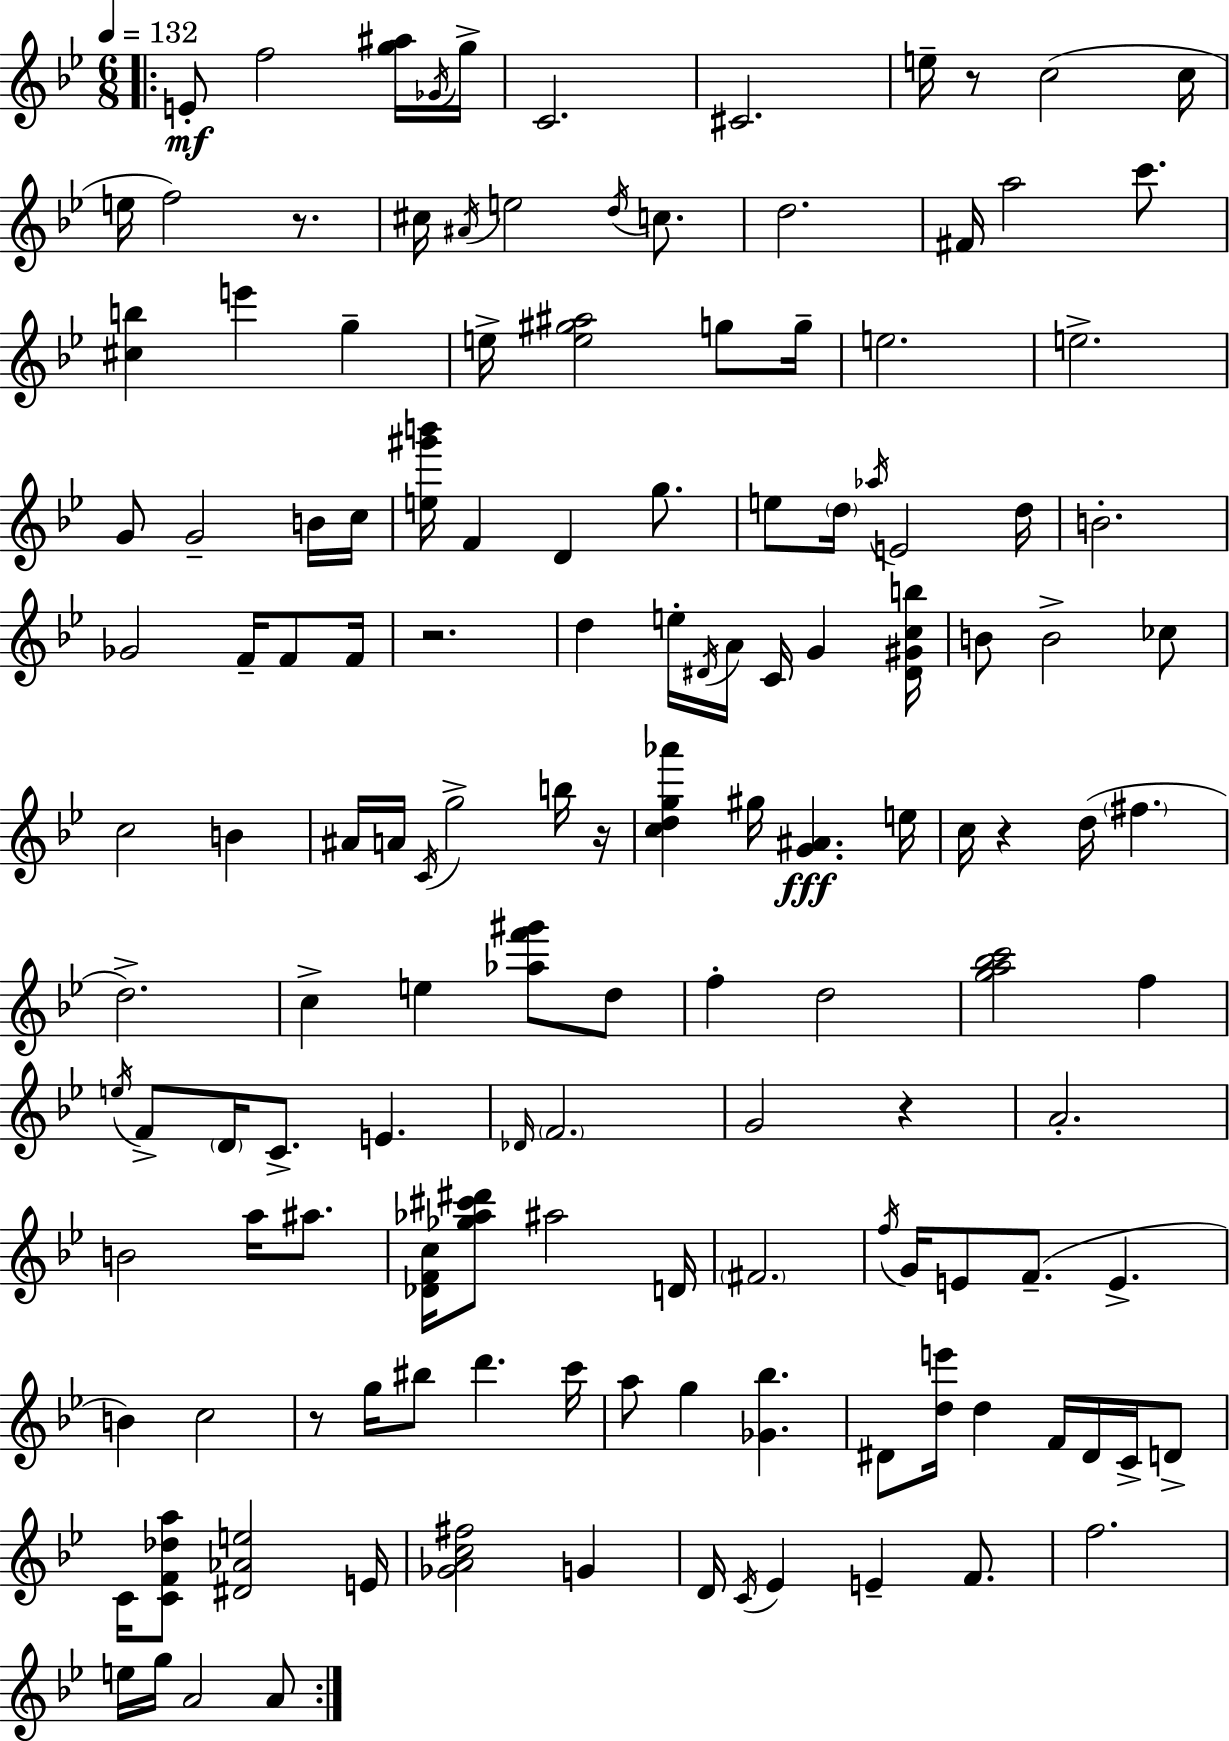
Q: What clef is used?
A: treble